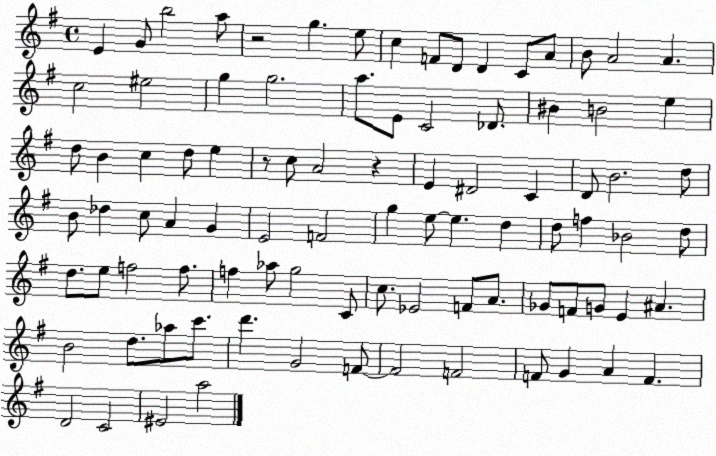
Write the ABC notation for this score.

X:1
T:
M:C
L:1/8
K:G
E2 G b4 a | z4 g3 e | c2 =F D D2 C A | B A4 A3 |
c4 ^e4 | g2 g6 | a3/2 E C4 _D3/2 | ^B2 =B4 e2 |
d B2 c2 d e2 | z c A4 z2 | E2 ^D4 C2 | D B6 d |
B _d2 c A2 G2 | E4 =F4 | g2 e- e3 d2 | d =f2 _B4 d |
d3/2 e =f4 =f3/2 | =f2 _a g4 C | c3/2 _E4 =F A3/2 | _G =F =G E2 ^A3 |
B4 d3/2 _a c'3/2 | d'3 G4 =F- | =F4 =F4 | =F G2 A2 =F3 |
D4 C4 | ^E4 a4 |]